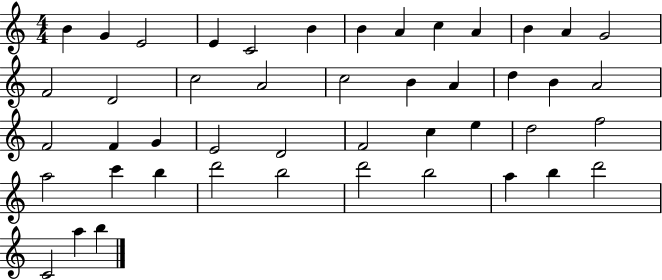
B4/q G4/q E4/h E4/q C4/h B4/q B4/q A4/q C5/q A4/q B4/q A4/q G4/h F4/h D4/h C5/h A4/h C5/h B4/q A4/q D5/q B4/q A4/h F4/h F4/q G4/q E4/h D4/h F4/h C5/q E5/q D5/h F5/h A5/h C6/q B5/q D6/h B5/h D6/h B5/h A5/q B5/q D6/h C4/h A5/q B5/q